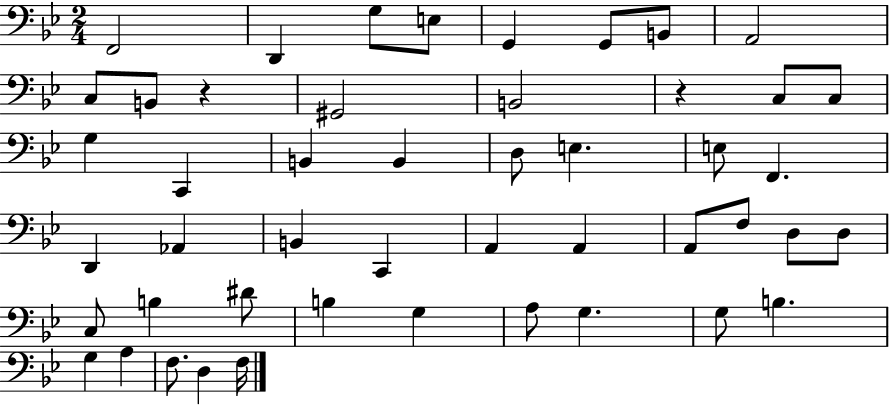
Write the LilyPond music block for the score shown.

{
  \clef bass
  \numericTimeSignature
  \time 2/4
  \key bes \major
  f,2 | d,4 g8 e8 | g,4 g,8 b,8 | a,2 | \break c8 b,8 r4 | gis,2 | b,2 | r4 c8 c8 | \break g4 c,4 | b,4 b,4 | d8 e4. | e8 f,4. | \break d,4 aes,4 | b,4 c,4 | a,4 a,4 | a,8 f8 d8 d8 | \break c8 b4 dis'8 | b4 g4 | a8 g4. | g8 b4. | \break g4 a4 | f8. d4 f16 | \bar "|."
}